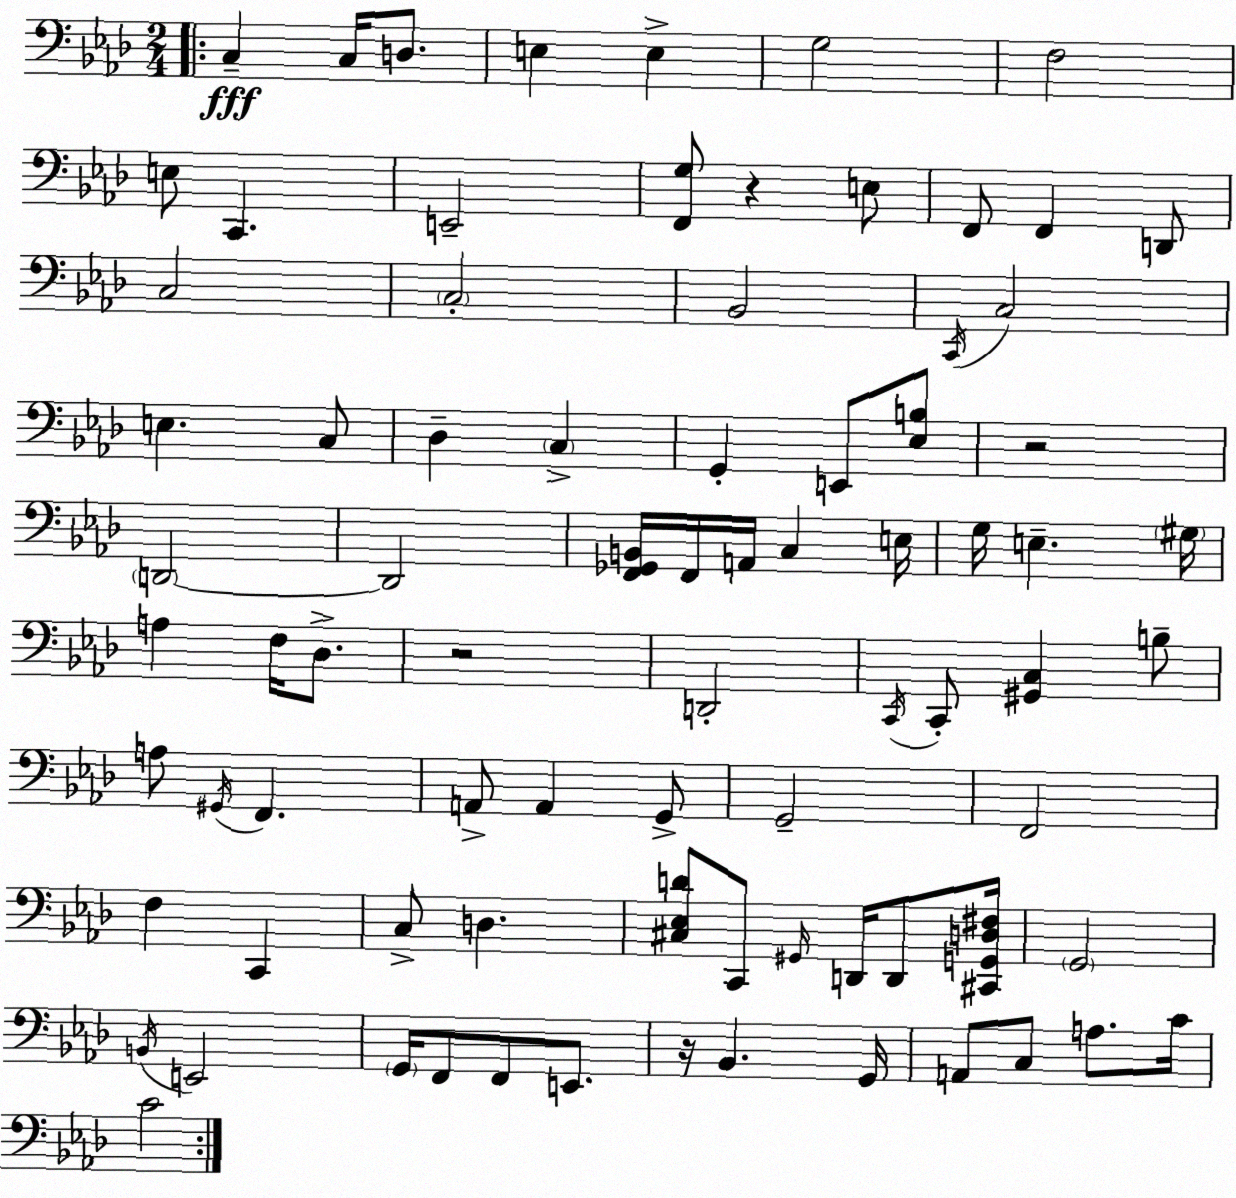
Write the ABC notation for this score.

X:1
T:
M:2/4
L:1/8
K:Fm clef=bass
|: !fff!!tenuto!C,2 C,/2 =D,3/2 | =E,2 !accent!=E,2 | G,4 | F,4 |
=E, C,,3 | !tenuto!=E,,4 | [F,,G,] z2 =E, | F,, F,,2 =D,, |
C,4 | .C,4 | B,,4 | {/C,,/2} C,4 |
=E,3 C, | !tenuto!D,2 !accent!C,2 | .G,,2 =E,, [_E,=B,] | z4 |
=D,,4- | =D,,4 | [F,,_G,,=B,,]/2 F,,/2 =A,,/2 C,2 =E,/2 | G,/2 !tenuto!=E,3 ^G,/2 |
=A,2 F,/2 !accent!D,3/2 | z4 | .=D,,4 | {/C,,/2} .C,, [^G,,C,]2 !tenuto!=B, |
=A, {/^G,,/2} F,,3 | !accent!=A,, =A,,2 !accent!G,, | !tenuto!G,,4 | F,,4 |
F,2 C,,2 | !accent!C, =D,3 | [^C,E,=D] =C,, {^G,,/2} =D,,/2 =D,, [^C,,=G,,=D,^F,]/2 | G,,4 |
{/=B,,/2} =E,,4 | G,,/2 F,, F,, =E,,3/2 | z/2 B,,3 G,,/2 | =A,, C, =A,3/2 C/2 |
C4 :|